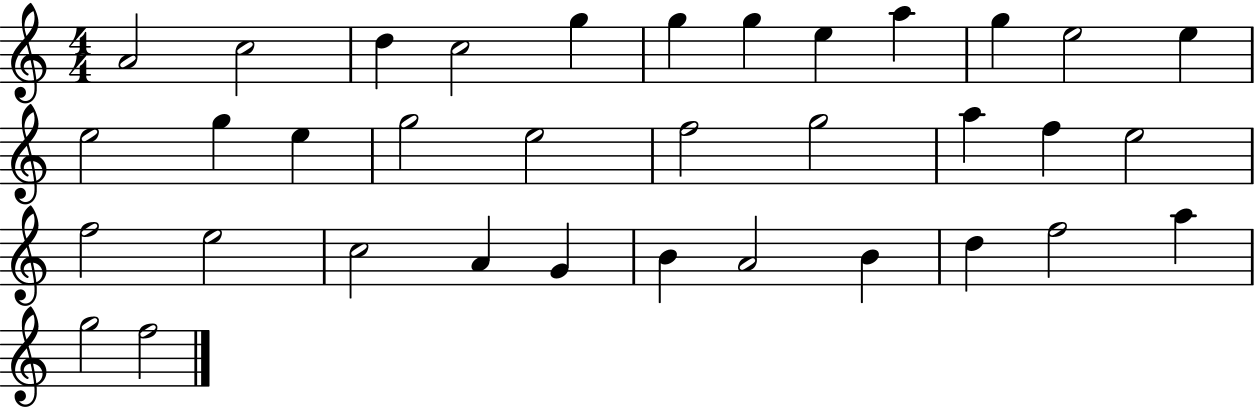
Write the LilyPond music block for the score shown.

{
  \clef treble
  \numericTimeSignature
  \time 4/4
  \key c \major
  a'2 c''2 | d''4 c''2 g''4 | g''4 g''4 e''4 a''4 | g''4 e''2 e''4 | \break e''2 g''4 e''4 | g''2 e''2 | f''2 g''2 | a''4 f''4 e''2 | \break f''2 e''2 | c''2 a'4 g'4 | b'4 a'2 b'4 | d''4 f''2 a''4 | \break g''2 f''2 | \bar "|."
}